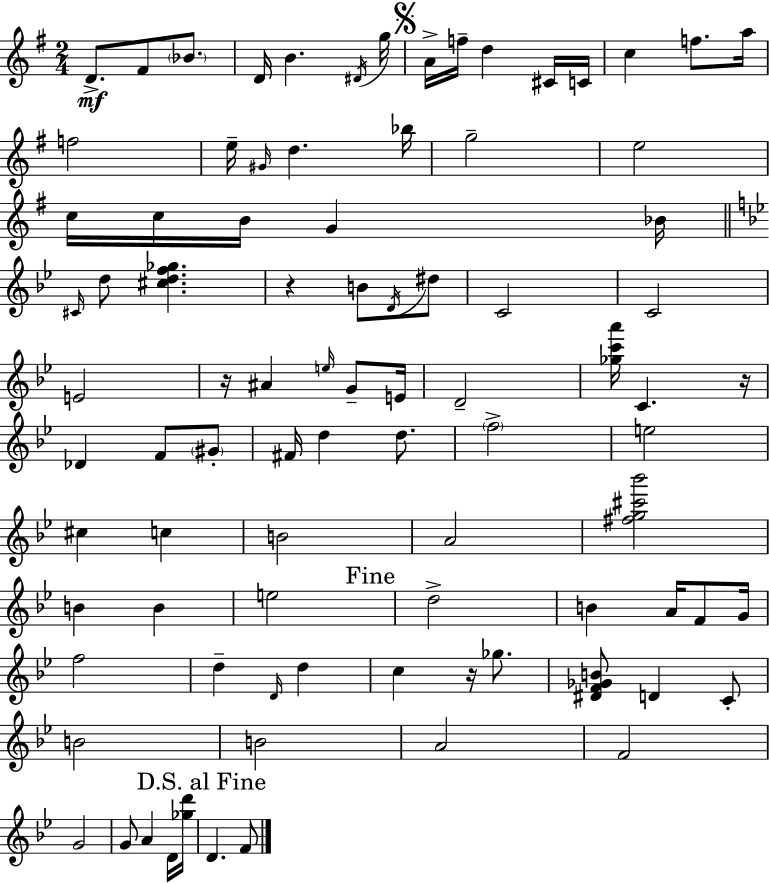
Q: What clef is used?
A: treble